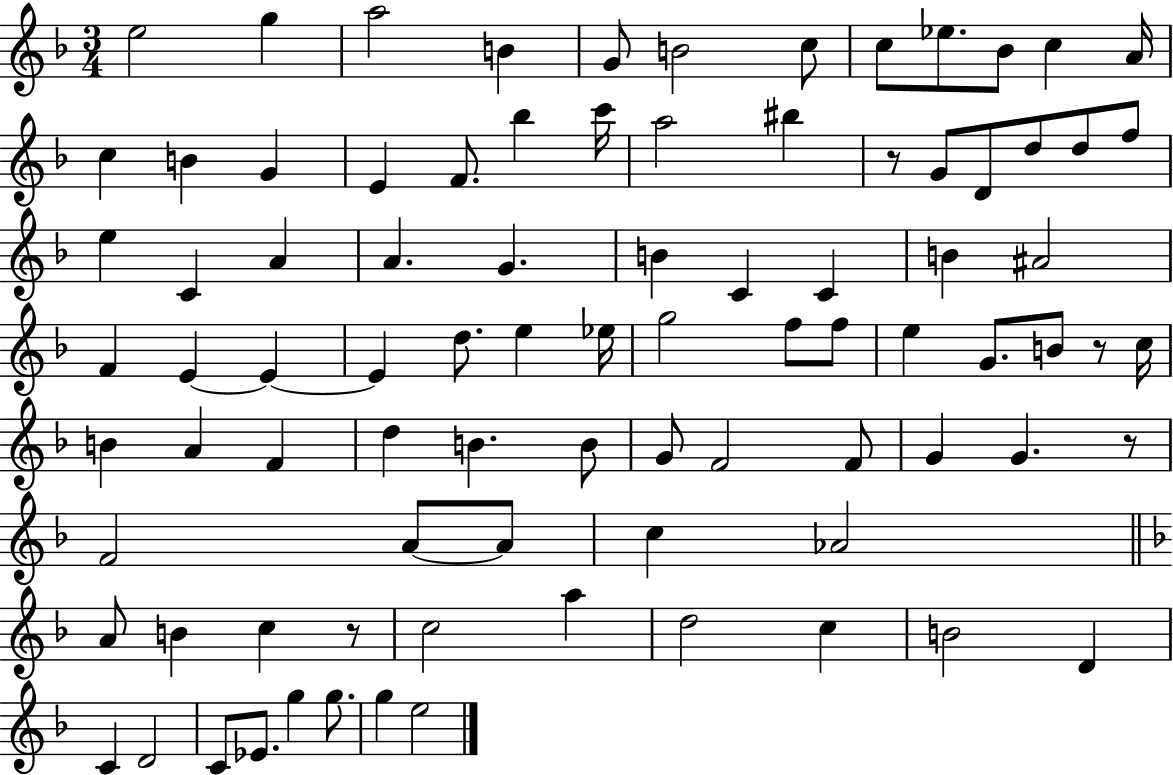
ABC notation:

X:1
T:
M:3/4
L:1/8
K:F
e4 g2 | a4 =B2 | G =B4 c | c _e3/2 B c2 A/2 |
c2 =B2 G2 | E2 F3/2 b2 c'/2 | a4 ^b2 | z G D d d f |
e2 C2 A2 | A3 G3 | =B2 C2 C2 | =B2 ^A4 |
F2 E2- E2- | E2 d3/2 e2 _e/2 | g4 f f | e2 G3/2 =B z c/2 |
=B2 A2 F2 | d2 =B3 =B | G F4 F | G2 G3 z |
F4 A- A | c2 _A4 ||
K:Dm
A =B2 c2 z | c4 a2 | d4 c2 | =B4 D2 |
C2 D4 | C _E3/2 g2 g3/2 | g2 e4 |]